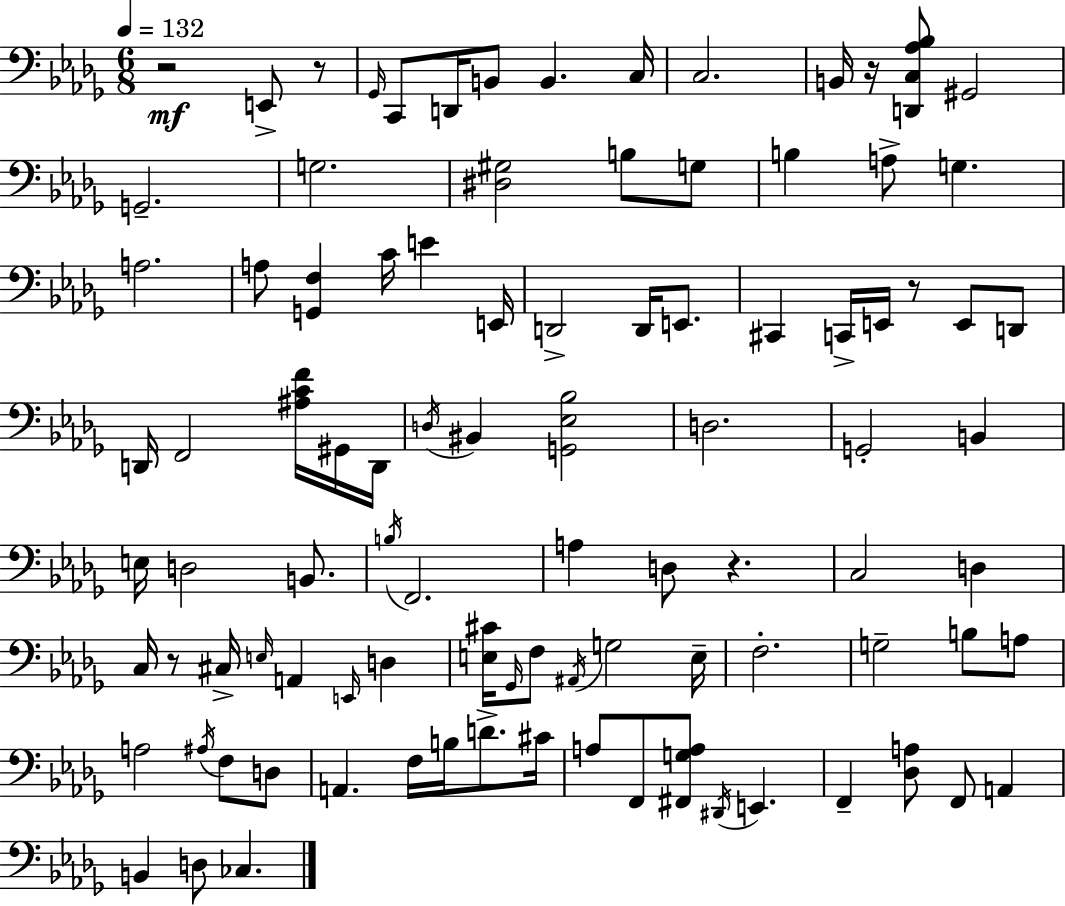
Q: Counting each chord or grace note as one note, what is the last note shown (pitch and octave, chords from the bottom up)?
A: Cb3